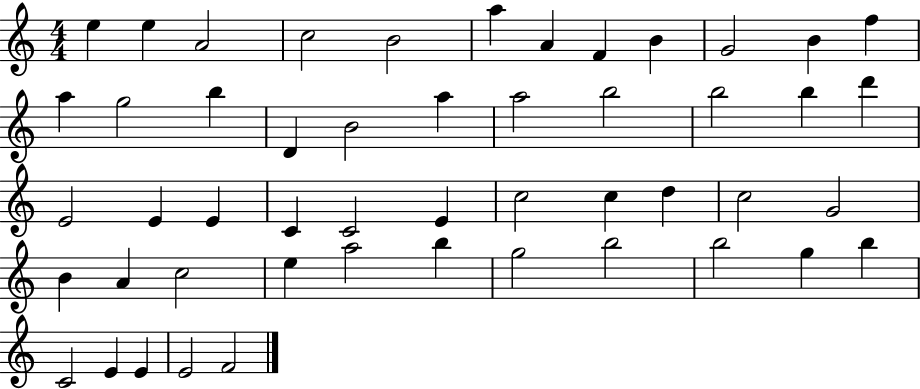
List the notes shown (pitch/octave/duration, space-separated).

E5/q E5/q A4/h C5/h B4/h A5/q A4/q F4/q B4/q G4/h B4/q F5/q A5/q G5/h B5/q D4/q B4/h A5/q A5/h B5/h B5/h B5/q D6/q E4/h E4/q E4/q C4/q C4/h E4/q C5/h C5/q D5/q C5/h G4/h B4/q A4/q C5/h E5/q A5/h B5/q G5/h B5/h B5/h G5/q B5/q C4/h E4/q E4/q E4/h F4/h